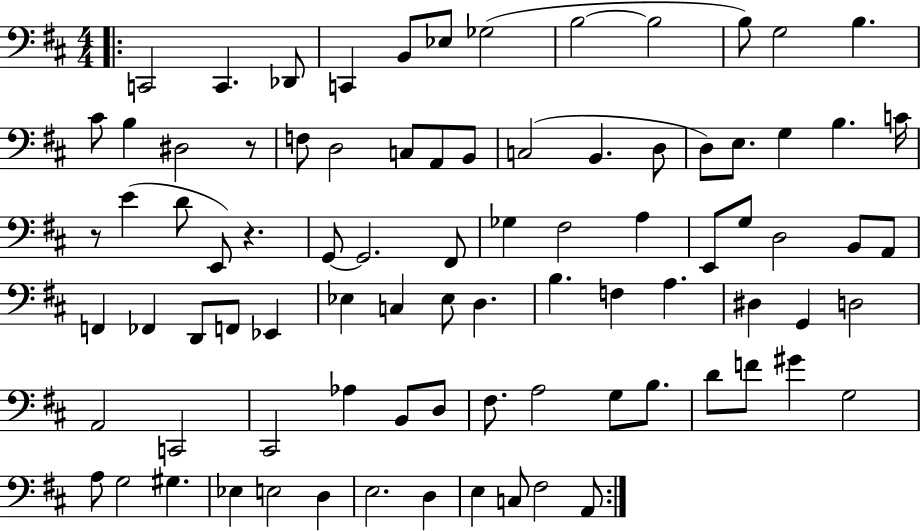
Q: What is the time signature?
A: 4/4